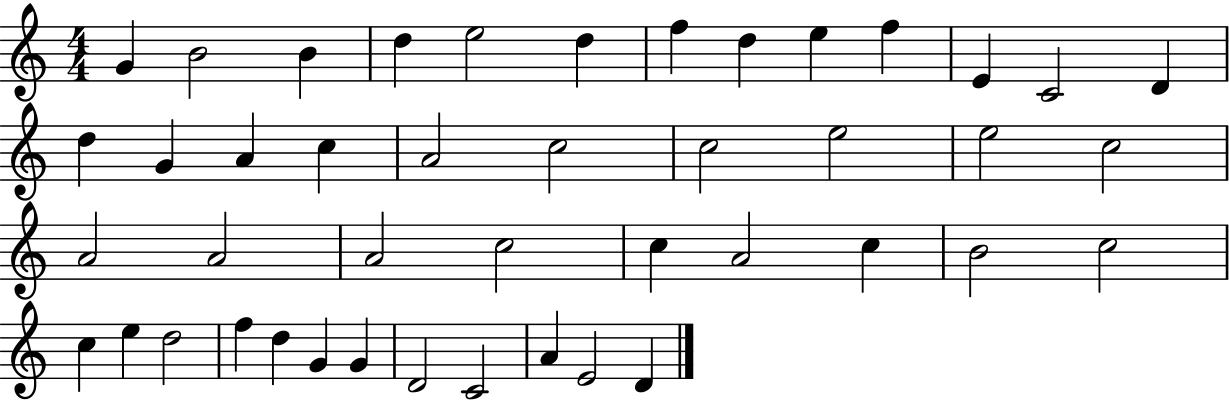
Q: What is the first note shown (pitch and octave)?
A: G4